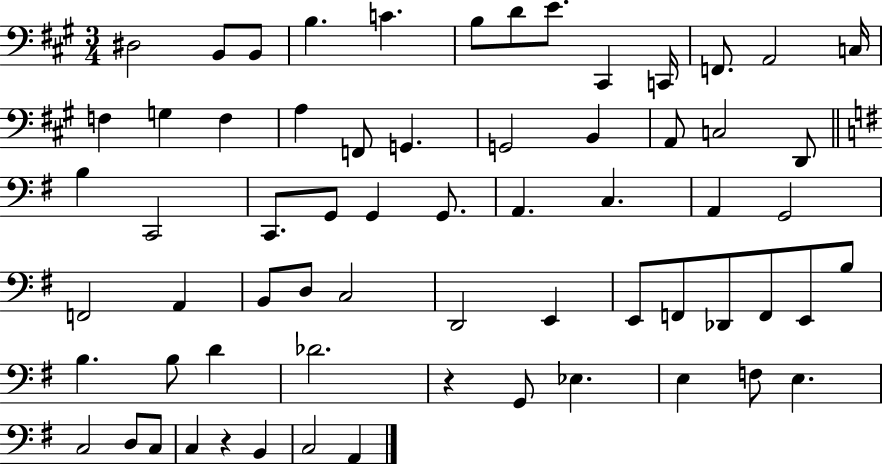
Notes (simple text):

D#3/h B2/e B2/e B3/q. C4/q. B3/e D4/e E4/e. C#2/q C2/s F2/e. A2/h C3/s F3/q G3/q F3/q A3/q F2/e G2/q. G2/h B2/q A2/e C3/h D2/e B3/q C2/h C2/e. G2/e G2/q G2/e. A2/q. C3/q. A2/q G2/h F2/h A2/q B2/e D3/e C3/h D2/h E2/q E2/e F2/e Db2/e F2/e E2/e B3/e B3/q. B3/e D4/q Db4/h. R/q G2/e Eb3/q. E3/q F3/e E3/q. C3/h D3/e C3/e C3/q R/q B2/q C3/h A2/q